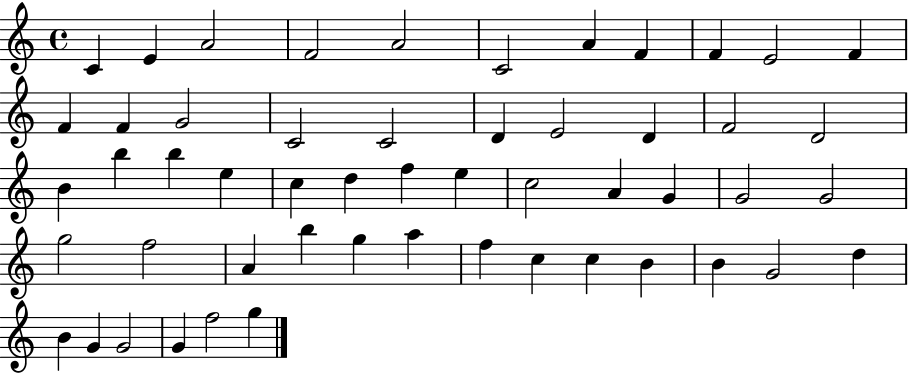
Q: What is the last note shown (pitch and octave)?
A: G5